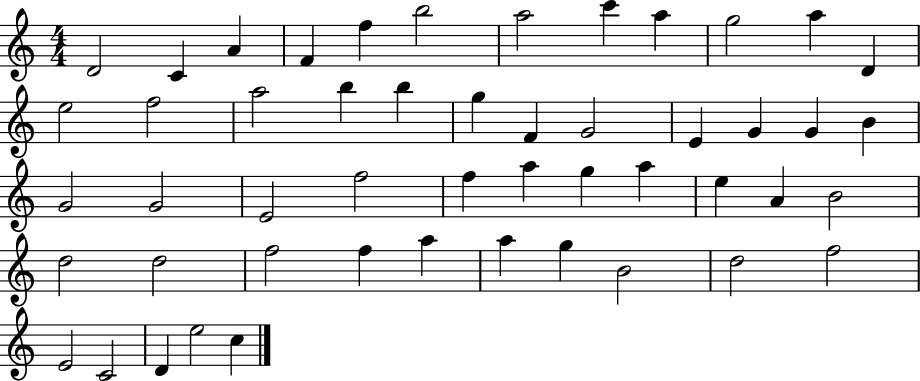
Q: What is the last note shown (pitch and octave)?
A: C5